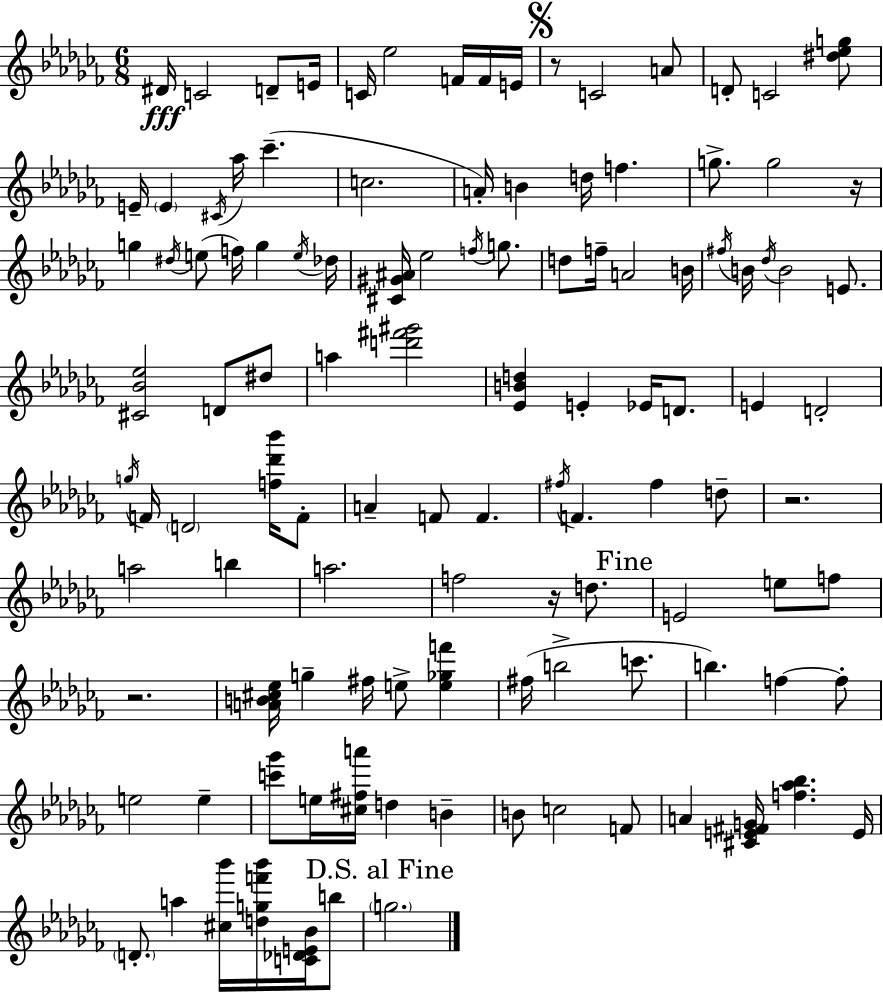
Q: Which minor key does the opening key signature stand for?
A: Ab minor